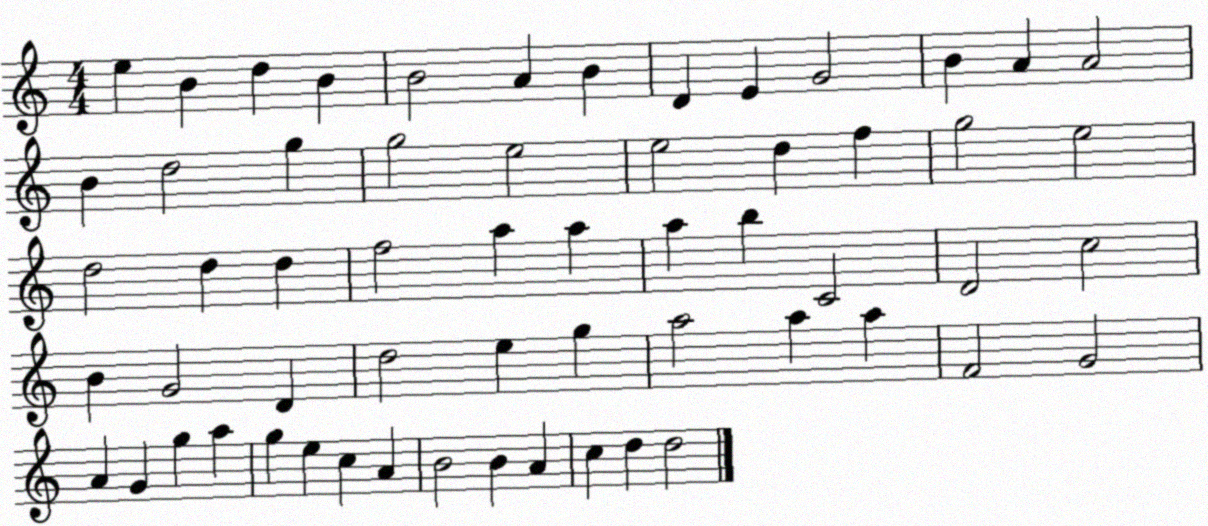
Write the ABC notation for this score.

X:1
T:
M:4/4
L:1/8
K:C
e2 B2 d2 B2 | B4 A2 B2 | D2 E2 G4 | B2 A2 A4 |
B2 d4 g2 | g4 e4 | e4 d2 f2 | g4 e4 |
d4 d2 d2 | f4 a2 a2 | a2 b2 C4 | D4 c4 |
B2 G4 D2 | d4 e2 g2 | a4 a2 a2 | F4 G4 |
A2 G2 g2 a2 | g2 e2 c2 A2 | B4 B2 A2 | c2 d2 d4 |]